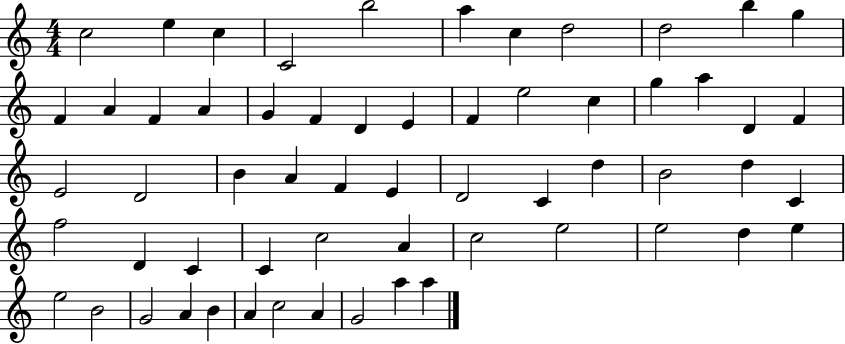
X:1
T:
M:4/4
L:1/8
K:C
c4 e2 c2 | C4 b4 | a2 c2 d4 | d4 b2 g2 |
F2 A2 F2 A2 | G2 F2 D2 E2 | F2 e4 c2 | g2 a2 D2 F2 |
E4 D4 | B2 A2 F2 E2 | D4 C2 d2 | B4 d2 C2 |
f4 D2 C2 | C2 c4 A2 | c4 e4 | e4 d2 e2 |
e4 B4 | G4 A2 B2 | A2 c4 A2 | G4 a2 a2 |]